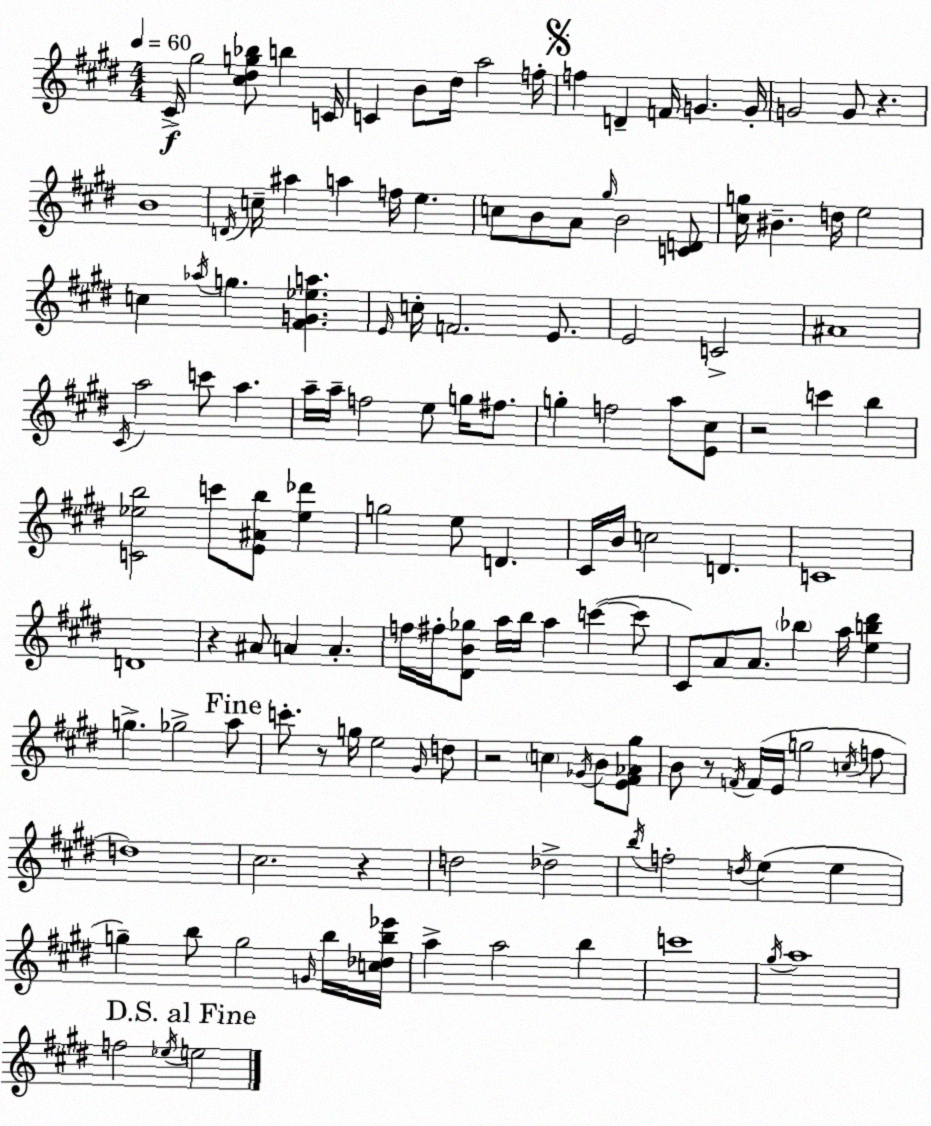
X:1
T:
M:4/4
L:1/8
Q:1/4=60
K:E
!f!!accent!C/2 g4 [cd=g_b] =b2 =C/2 | =C2 B d/2 a4 .=f/2 !segno!| =f2 !tenuto!=D2 =F/2 =G3 .=G/2 | =G4 =G z3 |
B8 | {/=D/2} !tenuto!=c/2 ^a2 =a2 =f/2 e3 | =c B A {g/2} B4 [=C=D] | [c=g]/2 !tenuto!^B3 =d/2 e4 |
=c2 {/_a/2} =g3 [F=G_e=a]3 | {E/2} .=c/2 =F6 E3/2 | E4 !accent!=C4 | ^A8 |
{/C/2} a4 =c' a3 | !tenuto!a/2 !tenuto!a/2 =f4 e =g/2 ^f3/2 | .=g2 =f4 a [Ec] | z4 =c'2 b2 |
[=C_eb]4 =c' [=E^Ab] [_e_d']2 | =g4 e =D3 | C/2 B/2 =c4 =D3 | =C8 |
=D8 | z2 ^A =A2 .=A3 | =f/2 .^f/2 [DB_g] a/2 b/2 a2 (=c'2- =c' | C) A A3/2 _b2 a/2 [e=bd']2 |
!accent!=g3 !accent!_g4 a "^Fine"| .=c'3/2 z =g/2 e4 {^G/2} =d | z4 =c2 {/_G/2} B [EF_A^g] | B z {/=F/2} (=F/2 E/2 =g4 {/=c/2} =f |
=d8) | c6 z2 | =d4 !accent!_d4 | {/b/2} .=f4 {/=d/2} (e2 e2 |
!tenuto!=g2) b =g4 {=G/2} b/2 [=c_db_e']/2 | !accent!a2 a4 b2 | =c'8 | {/g/2} a8 |
=f4 {/_e/2} =e4 "^D.S. al Fine"|]